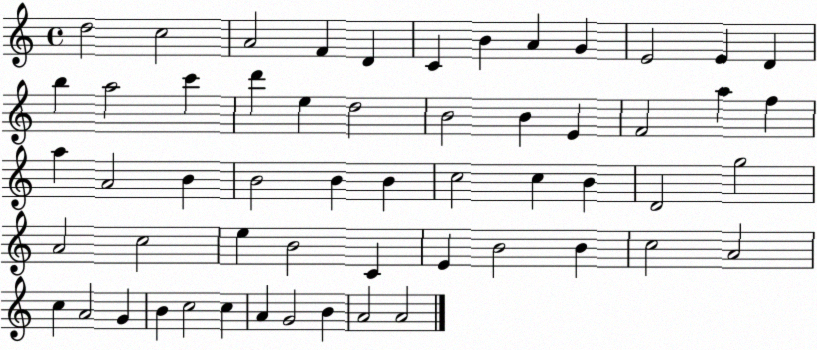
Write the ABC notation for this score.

X:1
T:
M:C
L:1/8
K:C
d4 c4 | A4 F2 D2 | C2 B2 A2 G2 | E4 E2 D2 |
b2 a4 c'2 | d'2 e2 d4 | B4 B2 E2 | F4 a2 f2 |
a2 A4 B2 | B4 B2 B2 | c4 c2 B2 | D4 g4 |
A4 c4 | e2 B4 C2 | E2 B4 B2 | c4 A4 |
c2 A4 G2 | B2 c4 c2 | A2 G4 B2 | A4 A4 |]